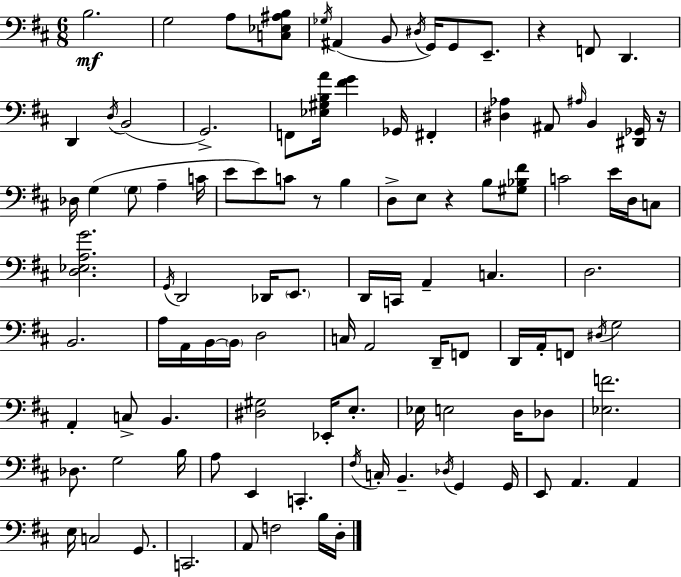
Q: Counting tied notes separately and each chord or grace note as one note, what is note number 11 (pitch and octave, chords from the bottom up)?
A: E2